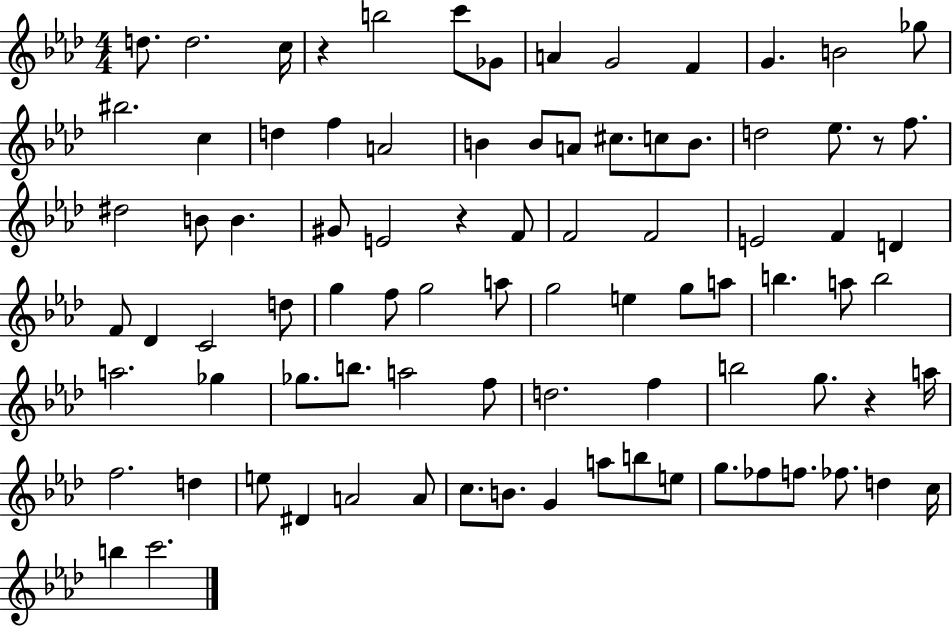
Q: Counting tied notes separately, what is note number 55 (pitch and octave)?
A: Gb5